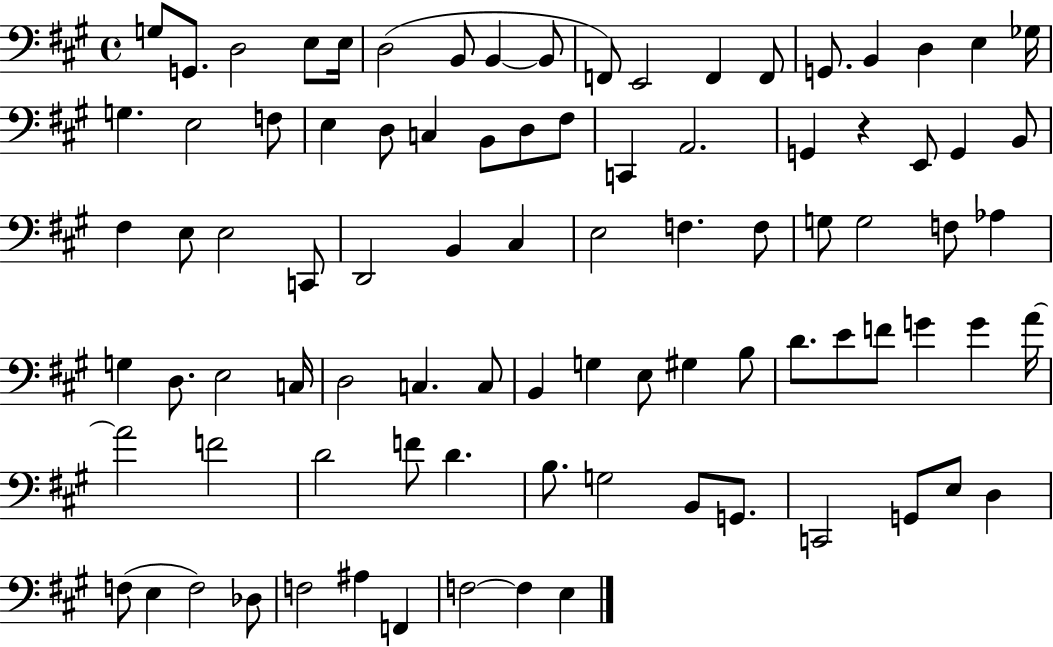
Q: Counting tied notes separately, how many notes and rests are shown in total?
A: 89